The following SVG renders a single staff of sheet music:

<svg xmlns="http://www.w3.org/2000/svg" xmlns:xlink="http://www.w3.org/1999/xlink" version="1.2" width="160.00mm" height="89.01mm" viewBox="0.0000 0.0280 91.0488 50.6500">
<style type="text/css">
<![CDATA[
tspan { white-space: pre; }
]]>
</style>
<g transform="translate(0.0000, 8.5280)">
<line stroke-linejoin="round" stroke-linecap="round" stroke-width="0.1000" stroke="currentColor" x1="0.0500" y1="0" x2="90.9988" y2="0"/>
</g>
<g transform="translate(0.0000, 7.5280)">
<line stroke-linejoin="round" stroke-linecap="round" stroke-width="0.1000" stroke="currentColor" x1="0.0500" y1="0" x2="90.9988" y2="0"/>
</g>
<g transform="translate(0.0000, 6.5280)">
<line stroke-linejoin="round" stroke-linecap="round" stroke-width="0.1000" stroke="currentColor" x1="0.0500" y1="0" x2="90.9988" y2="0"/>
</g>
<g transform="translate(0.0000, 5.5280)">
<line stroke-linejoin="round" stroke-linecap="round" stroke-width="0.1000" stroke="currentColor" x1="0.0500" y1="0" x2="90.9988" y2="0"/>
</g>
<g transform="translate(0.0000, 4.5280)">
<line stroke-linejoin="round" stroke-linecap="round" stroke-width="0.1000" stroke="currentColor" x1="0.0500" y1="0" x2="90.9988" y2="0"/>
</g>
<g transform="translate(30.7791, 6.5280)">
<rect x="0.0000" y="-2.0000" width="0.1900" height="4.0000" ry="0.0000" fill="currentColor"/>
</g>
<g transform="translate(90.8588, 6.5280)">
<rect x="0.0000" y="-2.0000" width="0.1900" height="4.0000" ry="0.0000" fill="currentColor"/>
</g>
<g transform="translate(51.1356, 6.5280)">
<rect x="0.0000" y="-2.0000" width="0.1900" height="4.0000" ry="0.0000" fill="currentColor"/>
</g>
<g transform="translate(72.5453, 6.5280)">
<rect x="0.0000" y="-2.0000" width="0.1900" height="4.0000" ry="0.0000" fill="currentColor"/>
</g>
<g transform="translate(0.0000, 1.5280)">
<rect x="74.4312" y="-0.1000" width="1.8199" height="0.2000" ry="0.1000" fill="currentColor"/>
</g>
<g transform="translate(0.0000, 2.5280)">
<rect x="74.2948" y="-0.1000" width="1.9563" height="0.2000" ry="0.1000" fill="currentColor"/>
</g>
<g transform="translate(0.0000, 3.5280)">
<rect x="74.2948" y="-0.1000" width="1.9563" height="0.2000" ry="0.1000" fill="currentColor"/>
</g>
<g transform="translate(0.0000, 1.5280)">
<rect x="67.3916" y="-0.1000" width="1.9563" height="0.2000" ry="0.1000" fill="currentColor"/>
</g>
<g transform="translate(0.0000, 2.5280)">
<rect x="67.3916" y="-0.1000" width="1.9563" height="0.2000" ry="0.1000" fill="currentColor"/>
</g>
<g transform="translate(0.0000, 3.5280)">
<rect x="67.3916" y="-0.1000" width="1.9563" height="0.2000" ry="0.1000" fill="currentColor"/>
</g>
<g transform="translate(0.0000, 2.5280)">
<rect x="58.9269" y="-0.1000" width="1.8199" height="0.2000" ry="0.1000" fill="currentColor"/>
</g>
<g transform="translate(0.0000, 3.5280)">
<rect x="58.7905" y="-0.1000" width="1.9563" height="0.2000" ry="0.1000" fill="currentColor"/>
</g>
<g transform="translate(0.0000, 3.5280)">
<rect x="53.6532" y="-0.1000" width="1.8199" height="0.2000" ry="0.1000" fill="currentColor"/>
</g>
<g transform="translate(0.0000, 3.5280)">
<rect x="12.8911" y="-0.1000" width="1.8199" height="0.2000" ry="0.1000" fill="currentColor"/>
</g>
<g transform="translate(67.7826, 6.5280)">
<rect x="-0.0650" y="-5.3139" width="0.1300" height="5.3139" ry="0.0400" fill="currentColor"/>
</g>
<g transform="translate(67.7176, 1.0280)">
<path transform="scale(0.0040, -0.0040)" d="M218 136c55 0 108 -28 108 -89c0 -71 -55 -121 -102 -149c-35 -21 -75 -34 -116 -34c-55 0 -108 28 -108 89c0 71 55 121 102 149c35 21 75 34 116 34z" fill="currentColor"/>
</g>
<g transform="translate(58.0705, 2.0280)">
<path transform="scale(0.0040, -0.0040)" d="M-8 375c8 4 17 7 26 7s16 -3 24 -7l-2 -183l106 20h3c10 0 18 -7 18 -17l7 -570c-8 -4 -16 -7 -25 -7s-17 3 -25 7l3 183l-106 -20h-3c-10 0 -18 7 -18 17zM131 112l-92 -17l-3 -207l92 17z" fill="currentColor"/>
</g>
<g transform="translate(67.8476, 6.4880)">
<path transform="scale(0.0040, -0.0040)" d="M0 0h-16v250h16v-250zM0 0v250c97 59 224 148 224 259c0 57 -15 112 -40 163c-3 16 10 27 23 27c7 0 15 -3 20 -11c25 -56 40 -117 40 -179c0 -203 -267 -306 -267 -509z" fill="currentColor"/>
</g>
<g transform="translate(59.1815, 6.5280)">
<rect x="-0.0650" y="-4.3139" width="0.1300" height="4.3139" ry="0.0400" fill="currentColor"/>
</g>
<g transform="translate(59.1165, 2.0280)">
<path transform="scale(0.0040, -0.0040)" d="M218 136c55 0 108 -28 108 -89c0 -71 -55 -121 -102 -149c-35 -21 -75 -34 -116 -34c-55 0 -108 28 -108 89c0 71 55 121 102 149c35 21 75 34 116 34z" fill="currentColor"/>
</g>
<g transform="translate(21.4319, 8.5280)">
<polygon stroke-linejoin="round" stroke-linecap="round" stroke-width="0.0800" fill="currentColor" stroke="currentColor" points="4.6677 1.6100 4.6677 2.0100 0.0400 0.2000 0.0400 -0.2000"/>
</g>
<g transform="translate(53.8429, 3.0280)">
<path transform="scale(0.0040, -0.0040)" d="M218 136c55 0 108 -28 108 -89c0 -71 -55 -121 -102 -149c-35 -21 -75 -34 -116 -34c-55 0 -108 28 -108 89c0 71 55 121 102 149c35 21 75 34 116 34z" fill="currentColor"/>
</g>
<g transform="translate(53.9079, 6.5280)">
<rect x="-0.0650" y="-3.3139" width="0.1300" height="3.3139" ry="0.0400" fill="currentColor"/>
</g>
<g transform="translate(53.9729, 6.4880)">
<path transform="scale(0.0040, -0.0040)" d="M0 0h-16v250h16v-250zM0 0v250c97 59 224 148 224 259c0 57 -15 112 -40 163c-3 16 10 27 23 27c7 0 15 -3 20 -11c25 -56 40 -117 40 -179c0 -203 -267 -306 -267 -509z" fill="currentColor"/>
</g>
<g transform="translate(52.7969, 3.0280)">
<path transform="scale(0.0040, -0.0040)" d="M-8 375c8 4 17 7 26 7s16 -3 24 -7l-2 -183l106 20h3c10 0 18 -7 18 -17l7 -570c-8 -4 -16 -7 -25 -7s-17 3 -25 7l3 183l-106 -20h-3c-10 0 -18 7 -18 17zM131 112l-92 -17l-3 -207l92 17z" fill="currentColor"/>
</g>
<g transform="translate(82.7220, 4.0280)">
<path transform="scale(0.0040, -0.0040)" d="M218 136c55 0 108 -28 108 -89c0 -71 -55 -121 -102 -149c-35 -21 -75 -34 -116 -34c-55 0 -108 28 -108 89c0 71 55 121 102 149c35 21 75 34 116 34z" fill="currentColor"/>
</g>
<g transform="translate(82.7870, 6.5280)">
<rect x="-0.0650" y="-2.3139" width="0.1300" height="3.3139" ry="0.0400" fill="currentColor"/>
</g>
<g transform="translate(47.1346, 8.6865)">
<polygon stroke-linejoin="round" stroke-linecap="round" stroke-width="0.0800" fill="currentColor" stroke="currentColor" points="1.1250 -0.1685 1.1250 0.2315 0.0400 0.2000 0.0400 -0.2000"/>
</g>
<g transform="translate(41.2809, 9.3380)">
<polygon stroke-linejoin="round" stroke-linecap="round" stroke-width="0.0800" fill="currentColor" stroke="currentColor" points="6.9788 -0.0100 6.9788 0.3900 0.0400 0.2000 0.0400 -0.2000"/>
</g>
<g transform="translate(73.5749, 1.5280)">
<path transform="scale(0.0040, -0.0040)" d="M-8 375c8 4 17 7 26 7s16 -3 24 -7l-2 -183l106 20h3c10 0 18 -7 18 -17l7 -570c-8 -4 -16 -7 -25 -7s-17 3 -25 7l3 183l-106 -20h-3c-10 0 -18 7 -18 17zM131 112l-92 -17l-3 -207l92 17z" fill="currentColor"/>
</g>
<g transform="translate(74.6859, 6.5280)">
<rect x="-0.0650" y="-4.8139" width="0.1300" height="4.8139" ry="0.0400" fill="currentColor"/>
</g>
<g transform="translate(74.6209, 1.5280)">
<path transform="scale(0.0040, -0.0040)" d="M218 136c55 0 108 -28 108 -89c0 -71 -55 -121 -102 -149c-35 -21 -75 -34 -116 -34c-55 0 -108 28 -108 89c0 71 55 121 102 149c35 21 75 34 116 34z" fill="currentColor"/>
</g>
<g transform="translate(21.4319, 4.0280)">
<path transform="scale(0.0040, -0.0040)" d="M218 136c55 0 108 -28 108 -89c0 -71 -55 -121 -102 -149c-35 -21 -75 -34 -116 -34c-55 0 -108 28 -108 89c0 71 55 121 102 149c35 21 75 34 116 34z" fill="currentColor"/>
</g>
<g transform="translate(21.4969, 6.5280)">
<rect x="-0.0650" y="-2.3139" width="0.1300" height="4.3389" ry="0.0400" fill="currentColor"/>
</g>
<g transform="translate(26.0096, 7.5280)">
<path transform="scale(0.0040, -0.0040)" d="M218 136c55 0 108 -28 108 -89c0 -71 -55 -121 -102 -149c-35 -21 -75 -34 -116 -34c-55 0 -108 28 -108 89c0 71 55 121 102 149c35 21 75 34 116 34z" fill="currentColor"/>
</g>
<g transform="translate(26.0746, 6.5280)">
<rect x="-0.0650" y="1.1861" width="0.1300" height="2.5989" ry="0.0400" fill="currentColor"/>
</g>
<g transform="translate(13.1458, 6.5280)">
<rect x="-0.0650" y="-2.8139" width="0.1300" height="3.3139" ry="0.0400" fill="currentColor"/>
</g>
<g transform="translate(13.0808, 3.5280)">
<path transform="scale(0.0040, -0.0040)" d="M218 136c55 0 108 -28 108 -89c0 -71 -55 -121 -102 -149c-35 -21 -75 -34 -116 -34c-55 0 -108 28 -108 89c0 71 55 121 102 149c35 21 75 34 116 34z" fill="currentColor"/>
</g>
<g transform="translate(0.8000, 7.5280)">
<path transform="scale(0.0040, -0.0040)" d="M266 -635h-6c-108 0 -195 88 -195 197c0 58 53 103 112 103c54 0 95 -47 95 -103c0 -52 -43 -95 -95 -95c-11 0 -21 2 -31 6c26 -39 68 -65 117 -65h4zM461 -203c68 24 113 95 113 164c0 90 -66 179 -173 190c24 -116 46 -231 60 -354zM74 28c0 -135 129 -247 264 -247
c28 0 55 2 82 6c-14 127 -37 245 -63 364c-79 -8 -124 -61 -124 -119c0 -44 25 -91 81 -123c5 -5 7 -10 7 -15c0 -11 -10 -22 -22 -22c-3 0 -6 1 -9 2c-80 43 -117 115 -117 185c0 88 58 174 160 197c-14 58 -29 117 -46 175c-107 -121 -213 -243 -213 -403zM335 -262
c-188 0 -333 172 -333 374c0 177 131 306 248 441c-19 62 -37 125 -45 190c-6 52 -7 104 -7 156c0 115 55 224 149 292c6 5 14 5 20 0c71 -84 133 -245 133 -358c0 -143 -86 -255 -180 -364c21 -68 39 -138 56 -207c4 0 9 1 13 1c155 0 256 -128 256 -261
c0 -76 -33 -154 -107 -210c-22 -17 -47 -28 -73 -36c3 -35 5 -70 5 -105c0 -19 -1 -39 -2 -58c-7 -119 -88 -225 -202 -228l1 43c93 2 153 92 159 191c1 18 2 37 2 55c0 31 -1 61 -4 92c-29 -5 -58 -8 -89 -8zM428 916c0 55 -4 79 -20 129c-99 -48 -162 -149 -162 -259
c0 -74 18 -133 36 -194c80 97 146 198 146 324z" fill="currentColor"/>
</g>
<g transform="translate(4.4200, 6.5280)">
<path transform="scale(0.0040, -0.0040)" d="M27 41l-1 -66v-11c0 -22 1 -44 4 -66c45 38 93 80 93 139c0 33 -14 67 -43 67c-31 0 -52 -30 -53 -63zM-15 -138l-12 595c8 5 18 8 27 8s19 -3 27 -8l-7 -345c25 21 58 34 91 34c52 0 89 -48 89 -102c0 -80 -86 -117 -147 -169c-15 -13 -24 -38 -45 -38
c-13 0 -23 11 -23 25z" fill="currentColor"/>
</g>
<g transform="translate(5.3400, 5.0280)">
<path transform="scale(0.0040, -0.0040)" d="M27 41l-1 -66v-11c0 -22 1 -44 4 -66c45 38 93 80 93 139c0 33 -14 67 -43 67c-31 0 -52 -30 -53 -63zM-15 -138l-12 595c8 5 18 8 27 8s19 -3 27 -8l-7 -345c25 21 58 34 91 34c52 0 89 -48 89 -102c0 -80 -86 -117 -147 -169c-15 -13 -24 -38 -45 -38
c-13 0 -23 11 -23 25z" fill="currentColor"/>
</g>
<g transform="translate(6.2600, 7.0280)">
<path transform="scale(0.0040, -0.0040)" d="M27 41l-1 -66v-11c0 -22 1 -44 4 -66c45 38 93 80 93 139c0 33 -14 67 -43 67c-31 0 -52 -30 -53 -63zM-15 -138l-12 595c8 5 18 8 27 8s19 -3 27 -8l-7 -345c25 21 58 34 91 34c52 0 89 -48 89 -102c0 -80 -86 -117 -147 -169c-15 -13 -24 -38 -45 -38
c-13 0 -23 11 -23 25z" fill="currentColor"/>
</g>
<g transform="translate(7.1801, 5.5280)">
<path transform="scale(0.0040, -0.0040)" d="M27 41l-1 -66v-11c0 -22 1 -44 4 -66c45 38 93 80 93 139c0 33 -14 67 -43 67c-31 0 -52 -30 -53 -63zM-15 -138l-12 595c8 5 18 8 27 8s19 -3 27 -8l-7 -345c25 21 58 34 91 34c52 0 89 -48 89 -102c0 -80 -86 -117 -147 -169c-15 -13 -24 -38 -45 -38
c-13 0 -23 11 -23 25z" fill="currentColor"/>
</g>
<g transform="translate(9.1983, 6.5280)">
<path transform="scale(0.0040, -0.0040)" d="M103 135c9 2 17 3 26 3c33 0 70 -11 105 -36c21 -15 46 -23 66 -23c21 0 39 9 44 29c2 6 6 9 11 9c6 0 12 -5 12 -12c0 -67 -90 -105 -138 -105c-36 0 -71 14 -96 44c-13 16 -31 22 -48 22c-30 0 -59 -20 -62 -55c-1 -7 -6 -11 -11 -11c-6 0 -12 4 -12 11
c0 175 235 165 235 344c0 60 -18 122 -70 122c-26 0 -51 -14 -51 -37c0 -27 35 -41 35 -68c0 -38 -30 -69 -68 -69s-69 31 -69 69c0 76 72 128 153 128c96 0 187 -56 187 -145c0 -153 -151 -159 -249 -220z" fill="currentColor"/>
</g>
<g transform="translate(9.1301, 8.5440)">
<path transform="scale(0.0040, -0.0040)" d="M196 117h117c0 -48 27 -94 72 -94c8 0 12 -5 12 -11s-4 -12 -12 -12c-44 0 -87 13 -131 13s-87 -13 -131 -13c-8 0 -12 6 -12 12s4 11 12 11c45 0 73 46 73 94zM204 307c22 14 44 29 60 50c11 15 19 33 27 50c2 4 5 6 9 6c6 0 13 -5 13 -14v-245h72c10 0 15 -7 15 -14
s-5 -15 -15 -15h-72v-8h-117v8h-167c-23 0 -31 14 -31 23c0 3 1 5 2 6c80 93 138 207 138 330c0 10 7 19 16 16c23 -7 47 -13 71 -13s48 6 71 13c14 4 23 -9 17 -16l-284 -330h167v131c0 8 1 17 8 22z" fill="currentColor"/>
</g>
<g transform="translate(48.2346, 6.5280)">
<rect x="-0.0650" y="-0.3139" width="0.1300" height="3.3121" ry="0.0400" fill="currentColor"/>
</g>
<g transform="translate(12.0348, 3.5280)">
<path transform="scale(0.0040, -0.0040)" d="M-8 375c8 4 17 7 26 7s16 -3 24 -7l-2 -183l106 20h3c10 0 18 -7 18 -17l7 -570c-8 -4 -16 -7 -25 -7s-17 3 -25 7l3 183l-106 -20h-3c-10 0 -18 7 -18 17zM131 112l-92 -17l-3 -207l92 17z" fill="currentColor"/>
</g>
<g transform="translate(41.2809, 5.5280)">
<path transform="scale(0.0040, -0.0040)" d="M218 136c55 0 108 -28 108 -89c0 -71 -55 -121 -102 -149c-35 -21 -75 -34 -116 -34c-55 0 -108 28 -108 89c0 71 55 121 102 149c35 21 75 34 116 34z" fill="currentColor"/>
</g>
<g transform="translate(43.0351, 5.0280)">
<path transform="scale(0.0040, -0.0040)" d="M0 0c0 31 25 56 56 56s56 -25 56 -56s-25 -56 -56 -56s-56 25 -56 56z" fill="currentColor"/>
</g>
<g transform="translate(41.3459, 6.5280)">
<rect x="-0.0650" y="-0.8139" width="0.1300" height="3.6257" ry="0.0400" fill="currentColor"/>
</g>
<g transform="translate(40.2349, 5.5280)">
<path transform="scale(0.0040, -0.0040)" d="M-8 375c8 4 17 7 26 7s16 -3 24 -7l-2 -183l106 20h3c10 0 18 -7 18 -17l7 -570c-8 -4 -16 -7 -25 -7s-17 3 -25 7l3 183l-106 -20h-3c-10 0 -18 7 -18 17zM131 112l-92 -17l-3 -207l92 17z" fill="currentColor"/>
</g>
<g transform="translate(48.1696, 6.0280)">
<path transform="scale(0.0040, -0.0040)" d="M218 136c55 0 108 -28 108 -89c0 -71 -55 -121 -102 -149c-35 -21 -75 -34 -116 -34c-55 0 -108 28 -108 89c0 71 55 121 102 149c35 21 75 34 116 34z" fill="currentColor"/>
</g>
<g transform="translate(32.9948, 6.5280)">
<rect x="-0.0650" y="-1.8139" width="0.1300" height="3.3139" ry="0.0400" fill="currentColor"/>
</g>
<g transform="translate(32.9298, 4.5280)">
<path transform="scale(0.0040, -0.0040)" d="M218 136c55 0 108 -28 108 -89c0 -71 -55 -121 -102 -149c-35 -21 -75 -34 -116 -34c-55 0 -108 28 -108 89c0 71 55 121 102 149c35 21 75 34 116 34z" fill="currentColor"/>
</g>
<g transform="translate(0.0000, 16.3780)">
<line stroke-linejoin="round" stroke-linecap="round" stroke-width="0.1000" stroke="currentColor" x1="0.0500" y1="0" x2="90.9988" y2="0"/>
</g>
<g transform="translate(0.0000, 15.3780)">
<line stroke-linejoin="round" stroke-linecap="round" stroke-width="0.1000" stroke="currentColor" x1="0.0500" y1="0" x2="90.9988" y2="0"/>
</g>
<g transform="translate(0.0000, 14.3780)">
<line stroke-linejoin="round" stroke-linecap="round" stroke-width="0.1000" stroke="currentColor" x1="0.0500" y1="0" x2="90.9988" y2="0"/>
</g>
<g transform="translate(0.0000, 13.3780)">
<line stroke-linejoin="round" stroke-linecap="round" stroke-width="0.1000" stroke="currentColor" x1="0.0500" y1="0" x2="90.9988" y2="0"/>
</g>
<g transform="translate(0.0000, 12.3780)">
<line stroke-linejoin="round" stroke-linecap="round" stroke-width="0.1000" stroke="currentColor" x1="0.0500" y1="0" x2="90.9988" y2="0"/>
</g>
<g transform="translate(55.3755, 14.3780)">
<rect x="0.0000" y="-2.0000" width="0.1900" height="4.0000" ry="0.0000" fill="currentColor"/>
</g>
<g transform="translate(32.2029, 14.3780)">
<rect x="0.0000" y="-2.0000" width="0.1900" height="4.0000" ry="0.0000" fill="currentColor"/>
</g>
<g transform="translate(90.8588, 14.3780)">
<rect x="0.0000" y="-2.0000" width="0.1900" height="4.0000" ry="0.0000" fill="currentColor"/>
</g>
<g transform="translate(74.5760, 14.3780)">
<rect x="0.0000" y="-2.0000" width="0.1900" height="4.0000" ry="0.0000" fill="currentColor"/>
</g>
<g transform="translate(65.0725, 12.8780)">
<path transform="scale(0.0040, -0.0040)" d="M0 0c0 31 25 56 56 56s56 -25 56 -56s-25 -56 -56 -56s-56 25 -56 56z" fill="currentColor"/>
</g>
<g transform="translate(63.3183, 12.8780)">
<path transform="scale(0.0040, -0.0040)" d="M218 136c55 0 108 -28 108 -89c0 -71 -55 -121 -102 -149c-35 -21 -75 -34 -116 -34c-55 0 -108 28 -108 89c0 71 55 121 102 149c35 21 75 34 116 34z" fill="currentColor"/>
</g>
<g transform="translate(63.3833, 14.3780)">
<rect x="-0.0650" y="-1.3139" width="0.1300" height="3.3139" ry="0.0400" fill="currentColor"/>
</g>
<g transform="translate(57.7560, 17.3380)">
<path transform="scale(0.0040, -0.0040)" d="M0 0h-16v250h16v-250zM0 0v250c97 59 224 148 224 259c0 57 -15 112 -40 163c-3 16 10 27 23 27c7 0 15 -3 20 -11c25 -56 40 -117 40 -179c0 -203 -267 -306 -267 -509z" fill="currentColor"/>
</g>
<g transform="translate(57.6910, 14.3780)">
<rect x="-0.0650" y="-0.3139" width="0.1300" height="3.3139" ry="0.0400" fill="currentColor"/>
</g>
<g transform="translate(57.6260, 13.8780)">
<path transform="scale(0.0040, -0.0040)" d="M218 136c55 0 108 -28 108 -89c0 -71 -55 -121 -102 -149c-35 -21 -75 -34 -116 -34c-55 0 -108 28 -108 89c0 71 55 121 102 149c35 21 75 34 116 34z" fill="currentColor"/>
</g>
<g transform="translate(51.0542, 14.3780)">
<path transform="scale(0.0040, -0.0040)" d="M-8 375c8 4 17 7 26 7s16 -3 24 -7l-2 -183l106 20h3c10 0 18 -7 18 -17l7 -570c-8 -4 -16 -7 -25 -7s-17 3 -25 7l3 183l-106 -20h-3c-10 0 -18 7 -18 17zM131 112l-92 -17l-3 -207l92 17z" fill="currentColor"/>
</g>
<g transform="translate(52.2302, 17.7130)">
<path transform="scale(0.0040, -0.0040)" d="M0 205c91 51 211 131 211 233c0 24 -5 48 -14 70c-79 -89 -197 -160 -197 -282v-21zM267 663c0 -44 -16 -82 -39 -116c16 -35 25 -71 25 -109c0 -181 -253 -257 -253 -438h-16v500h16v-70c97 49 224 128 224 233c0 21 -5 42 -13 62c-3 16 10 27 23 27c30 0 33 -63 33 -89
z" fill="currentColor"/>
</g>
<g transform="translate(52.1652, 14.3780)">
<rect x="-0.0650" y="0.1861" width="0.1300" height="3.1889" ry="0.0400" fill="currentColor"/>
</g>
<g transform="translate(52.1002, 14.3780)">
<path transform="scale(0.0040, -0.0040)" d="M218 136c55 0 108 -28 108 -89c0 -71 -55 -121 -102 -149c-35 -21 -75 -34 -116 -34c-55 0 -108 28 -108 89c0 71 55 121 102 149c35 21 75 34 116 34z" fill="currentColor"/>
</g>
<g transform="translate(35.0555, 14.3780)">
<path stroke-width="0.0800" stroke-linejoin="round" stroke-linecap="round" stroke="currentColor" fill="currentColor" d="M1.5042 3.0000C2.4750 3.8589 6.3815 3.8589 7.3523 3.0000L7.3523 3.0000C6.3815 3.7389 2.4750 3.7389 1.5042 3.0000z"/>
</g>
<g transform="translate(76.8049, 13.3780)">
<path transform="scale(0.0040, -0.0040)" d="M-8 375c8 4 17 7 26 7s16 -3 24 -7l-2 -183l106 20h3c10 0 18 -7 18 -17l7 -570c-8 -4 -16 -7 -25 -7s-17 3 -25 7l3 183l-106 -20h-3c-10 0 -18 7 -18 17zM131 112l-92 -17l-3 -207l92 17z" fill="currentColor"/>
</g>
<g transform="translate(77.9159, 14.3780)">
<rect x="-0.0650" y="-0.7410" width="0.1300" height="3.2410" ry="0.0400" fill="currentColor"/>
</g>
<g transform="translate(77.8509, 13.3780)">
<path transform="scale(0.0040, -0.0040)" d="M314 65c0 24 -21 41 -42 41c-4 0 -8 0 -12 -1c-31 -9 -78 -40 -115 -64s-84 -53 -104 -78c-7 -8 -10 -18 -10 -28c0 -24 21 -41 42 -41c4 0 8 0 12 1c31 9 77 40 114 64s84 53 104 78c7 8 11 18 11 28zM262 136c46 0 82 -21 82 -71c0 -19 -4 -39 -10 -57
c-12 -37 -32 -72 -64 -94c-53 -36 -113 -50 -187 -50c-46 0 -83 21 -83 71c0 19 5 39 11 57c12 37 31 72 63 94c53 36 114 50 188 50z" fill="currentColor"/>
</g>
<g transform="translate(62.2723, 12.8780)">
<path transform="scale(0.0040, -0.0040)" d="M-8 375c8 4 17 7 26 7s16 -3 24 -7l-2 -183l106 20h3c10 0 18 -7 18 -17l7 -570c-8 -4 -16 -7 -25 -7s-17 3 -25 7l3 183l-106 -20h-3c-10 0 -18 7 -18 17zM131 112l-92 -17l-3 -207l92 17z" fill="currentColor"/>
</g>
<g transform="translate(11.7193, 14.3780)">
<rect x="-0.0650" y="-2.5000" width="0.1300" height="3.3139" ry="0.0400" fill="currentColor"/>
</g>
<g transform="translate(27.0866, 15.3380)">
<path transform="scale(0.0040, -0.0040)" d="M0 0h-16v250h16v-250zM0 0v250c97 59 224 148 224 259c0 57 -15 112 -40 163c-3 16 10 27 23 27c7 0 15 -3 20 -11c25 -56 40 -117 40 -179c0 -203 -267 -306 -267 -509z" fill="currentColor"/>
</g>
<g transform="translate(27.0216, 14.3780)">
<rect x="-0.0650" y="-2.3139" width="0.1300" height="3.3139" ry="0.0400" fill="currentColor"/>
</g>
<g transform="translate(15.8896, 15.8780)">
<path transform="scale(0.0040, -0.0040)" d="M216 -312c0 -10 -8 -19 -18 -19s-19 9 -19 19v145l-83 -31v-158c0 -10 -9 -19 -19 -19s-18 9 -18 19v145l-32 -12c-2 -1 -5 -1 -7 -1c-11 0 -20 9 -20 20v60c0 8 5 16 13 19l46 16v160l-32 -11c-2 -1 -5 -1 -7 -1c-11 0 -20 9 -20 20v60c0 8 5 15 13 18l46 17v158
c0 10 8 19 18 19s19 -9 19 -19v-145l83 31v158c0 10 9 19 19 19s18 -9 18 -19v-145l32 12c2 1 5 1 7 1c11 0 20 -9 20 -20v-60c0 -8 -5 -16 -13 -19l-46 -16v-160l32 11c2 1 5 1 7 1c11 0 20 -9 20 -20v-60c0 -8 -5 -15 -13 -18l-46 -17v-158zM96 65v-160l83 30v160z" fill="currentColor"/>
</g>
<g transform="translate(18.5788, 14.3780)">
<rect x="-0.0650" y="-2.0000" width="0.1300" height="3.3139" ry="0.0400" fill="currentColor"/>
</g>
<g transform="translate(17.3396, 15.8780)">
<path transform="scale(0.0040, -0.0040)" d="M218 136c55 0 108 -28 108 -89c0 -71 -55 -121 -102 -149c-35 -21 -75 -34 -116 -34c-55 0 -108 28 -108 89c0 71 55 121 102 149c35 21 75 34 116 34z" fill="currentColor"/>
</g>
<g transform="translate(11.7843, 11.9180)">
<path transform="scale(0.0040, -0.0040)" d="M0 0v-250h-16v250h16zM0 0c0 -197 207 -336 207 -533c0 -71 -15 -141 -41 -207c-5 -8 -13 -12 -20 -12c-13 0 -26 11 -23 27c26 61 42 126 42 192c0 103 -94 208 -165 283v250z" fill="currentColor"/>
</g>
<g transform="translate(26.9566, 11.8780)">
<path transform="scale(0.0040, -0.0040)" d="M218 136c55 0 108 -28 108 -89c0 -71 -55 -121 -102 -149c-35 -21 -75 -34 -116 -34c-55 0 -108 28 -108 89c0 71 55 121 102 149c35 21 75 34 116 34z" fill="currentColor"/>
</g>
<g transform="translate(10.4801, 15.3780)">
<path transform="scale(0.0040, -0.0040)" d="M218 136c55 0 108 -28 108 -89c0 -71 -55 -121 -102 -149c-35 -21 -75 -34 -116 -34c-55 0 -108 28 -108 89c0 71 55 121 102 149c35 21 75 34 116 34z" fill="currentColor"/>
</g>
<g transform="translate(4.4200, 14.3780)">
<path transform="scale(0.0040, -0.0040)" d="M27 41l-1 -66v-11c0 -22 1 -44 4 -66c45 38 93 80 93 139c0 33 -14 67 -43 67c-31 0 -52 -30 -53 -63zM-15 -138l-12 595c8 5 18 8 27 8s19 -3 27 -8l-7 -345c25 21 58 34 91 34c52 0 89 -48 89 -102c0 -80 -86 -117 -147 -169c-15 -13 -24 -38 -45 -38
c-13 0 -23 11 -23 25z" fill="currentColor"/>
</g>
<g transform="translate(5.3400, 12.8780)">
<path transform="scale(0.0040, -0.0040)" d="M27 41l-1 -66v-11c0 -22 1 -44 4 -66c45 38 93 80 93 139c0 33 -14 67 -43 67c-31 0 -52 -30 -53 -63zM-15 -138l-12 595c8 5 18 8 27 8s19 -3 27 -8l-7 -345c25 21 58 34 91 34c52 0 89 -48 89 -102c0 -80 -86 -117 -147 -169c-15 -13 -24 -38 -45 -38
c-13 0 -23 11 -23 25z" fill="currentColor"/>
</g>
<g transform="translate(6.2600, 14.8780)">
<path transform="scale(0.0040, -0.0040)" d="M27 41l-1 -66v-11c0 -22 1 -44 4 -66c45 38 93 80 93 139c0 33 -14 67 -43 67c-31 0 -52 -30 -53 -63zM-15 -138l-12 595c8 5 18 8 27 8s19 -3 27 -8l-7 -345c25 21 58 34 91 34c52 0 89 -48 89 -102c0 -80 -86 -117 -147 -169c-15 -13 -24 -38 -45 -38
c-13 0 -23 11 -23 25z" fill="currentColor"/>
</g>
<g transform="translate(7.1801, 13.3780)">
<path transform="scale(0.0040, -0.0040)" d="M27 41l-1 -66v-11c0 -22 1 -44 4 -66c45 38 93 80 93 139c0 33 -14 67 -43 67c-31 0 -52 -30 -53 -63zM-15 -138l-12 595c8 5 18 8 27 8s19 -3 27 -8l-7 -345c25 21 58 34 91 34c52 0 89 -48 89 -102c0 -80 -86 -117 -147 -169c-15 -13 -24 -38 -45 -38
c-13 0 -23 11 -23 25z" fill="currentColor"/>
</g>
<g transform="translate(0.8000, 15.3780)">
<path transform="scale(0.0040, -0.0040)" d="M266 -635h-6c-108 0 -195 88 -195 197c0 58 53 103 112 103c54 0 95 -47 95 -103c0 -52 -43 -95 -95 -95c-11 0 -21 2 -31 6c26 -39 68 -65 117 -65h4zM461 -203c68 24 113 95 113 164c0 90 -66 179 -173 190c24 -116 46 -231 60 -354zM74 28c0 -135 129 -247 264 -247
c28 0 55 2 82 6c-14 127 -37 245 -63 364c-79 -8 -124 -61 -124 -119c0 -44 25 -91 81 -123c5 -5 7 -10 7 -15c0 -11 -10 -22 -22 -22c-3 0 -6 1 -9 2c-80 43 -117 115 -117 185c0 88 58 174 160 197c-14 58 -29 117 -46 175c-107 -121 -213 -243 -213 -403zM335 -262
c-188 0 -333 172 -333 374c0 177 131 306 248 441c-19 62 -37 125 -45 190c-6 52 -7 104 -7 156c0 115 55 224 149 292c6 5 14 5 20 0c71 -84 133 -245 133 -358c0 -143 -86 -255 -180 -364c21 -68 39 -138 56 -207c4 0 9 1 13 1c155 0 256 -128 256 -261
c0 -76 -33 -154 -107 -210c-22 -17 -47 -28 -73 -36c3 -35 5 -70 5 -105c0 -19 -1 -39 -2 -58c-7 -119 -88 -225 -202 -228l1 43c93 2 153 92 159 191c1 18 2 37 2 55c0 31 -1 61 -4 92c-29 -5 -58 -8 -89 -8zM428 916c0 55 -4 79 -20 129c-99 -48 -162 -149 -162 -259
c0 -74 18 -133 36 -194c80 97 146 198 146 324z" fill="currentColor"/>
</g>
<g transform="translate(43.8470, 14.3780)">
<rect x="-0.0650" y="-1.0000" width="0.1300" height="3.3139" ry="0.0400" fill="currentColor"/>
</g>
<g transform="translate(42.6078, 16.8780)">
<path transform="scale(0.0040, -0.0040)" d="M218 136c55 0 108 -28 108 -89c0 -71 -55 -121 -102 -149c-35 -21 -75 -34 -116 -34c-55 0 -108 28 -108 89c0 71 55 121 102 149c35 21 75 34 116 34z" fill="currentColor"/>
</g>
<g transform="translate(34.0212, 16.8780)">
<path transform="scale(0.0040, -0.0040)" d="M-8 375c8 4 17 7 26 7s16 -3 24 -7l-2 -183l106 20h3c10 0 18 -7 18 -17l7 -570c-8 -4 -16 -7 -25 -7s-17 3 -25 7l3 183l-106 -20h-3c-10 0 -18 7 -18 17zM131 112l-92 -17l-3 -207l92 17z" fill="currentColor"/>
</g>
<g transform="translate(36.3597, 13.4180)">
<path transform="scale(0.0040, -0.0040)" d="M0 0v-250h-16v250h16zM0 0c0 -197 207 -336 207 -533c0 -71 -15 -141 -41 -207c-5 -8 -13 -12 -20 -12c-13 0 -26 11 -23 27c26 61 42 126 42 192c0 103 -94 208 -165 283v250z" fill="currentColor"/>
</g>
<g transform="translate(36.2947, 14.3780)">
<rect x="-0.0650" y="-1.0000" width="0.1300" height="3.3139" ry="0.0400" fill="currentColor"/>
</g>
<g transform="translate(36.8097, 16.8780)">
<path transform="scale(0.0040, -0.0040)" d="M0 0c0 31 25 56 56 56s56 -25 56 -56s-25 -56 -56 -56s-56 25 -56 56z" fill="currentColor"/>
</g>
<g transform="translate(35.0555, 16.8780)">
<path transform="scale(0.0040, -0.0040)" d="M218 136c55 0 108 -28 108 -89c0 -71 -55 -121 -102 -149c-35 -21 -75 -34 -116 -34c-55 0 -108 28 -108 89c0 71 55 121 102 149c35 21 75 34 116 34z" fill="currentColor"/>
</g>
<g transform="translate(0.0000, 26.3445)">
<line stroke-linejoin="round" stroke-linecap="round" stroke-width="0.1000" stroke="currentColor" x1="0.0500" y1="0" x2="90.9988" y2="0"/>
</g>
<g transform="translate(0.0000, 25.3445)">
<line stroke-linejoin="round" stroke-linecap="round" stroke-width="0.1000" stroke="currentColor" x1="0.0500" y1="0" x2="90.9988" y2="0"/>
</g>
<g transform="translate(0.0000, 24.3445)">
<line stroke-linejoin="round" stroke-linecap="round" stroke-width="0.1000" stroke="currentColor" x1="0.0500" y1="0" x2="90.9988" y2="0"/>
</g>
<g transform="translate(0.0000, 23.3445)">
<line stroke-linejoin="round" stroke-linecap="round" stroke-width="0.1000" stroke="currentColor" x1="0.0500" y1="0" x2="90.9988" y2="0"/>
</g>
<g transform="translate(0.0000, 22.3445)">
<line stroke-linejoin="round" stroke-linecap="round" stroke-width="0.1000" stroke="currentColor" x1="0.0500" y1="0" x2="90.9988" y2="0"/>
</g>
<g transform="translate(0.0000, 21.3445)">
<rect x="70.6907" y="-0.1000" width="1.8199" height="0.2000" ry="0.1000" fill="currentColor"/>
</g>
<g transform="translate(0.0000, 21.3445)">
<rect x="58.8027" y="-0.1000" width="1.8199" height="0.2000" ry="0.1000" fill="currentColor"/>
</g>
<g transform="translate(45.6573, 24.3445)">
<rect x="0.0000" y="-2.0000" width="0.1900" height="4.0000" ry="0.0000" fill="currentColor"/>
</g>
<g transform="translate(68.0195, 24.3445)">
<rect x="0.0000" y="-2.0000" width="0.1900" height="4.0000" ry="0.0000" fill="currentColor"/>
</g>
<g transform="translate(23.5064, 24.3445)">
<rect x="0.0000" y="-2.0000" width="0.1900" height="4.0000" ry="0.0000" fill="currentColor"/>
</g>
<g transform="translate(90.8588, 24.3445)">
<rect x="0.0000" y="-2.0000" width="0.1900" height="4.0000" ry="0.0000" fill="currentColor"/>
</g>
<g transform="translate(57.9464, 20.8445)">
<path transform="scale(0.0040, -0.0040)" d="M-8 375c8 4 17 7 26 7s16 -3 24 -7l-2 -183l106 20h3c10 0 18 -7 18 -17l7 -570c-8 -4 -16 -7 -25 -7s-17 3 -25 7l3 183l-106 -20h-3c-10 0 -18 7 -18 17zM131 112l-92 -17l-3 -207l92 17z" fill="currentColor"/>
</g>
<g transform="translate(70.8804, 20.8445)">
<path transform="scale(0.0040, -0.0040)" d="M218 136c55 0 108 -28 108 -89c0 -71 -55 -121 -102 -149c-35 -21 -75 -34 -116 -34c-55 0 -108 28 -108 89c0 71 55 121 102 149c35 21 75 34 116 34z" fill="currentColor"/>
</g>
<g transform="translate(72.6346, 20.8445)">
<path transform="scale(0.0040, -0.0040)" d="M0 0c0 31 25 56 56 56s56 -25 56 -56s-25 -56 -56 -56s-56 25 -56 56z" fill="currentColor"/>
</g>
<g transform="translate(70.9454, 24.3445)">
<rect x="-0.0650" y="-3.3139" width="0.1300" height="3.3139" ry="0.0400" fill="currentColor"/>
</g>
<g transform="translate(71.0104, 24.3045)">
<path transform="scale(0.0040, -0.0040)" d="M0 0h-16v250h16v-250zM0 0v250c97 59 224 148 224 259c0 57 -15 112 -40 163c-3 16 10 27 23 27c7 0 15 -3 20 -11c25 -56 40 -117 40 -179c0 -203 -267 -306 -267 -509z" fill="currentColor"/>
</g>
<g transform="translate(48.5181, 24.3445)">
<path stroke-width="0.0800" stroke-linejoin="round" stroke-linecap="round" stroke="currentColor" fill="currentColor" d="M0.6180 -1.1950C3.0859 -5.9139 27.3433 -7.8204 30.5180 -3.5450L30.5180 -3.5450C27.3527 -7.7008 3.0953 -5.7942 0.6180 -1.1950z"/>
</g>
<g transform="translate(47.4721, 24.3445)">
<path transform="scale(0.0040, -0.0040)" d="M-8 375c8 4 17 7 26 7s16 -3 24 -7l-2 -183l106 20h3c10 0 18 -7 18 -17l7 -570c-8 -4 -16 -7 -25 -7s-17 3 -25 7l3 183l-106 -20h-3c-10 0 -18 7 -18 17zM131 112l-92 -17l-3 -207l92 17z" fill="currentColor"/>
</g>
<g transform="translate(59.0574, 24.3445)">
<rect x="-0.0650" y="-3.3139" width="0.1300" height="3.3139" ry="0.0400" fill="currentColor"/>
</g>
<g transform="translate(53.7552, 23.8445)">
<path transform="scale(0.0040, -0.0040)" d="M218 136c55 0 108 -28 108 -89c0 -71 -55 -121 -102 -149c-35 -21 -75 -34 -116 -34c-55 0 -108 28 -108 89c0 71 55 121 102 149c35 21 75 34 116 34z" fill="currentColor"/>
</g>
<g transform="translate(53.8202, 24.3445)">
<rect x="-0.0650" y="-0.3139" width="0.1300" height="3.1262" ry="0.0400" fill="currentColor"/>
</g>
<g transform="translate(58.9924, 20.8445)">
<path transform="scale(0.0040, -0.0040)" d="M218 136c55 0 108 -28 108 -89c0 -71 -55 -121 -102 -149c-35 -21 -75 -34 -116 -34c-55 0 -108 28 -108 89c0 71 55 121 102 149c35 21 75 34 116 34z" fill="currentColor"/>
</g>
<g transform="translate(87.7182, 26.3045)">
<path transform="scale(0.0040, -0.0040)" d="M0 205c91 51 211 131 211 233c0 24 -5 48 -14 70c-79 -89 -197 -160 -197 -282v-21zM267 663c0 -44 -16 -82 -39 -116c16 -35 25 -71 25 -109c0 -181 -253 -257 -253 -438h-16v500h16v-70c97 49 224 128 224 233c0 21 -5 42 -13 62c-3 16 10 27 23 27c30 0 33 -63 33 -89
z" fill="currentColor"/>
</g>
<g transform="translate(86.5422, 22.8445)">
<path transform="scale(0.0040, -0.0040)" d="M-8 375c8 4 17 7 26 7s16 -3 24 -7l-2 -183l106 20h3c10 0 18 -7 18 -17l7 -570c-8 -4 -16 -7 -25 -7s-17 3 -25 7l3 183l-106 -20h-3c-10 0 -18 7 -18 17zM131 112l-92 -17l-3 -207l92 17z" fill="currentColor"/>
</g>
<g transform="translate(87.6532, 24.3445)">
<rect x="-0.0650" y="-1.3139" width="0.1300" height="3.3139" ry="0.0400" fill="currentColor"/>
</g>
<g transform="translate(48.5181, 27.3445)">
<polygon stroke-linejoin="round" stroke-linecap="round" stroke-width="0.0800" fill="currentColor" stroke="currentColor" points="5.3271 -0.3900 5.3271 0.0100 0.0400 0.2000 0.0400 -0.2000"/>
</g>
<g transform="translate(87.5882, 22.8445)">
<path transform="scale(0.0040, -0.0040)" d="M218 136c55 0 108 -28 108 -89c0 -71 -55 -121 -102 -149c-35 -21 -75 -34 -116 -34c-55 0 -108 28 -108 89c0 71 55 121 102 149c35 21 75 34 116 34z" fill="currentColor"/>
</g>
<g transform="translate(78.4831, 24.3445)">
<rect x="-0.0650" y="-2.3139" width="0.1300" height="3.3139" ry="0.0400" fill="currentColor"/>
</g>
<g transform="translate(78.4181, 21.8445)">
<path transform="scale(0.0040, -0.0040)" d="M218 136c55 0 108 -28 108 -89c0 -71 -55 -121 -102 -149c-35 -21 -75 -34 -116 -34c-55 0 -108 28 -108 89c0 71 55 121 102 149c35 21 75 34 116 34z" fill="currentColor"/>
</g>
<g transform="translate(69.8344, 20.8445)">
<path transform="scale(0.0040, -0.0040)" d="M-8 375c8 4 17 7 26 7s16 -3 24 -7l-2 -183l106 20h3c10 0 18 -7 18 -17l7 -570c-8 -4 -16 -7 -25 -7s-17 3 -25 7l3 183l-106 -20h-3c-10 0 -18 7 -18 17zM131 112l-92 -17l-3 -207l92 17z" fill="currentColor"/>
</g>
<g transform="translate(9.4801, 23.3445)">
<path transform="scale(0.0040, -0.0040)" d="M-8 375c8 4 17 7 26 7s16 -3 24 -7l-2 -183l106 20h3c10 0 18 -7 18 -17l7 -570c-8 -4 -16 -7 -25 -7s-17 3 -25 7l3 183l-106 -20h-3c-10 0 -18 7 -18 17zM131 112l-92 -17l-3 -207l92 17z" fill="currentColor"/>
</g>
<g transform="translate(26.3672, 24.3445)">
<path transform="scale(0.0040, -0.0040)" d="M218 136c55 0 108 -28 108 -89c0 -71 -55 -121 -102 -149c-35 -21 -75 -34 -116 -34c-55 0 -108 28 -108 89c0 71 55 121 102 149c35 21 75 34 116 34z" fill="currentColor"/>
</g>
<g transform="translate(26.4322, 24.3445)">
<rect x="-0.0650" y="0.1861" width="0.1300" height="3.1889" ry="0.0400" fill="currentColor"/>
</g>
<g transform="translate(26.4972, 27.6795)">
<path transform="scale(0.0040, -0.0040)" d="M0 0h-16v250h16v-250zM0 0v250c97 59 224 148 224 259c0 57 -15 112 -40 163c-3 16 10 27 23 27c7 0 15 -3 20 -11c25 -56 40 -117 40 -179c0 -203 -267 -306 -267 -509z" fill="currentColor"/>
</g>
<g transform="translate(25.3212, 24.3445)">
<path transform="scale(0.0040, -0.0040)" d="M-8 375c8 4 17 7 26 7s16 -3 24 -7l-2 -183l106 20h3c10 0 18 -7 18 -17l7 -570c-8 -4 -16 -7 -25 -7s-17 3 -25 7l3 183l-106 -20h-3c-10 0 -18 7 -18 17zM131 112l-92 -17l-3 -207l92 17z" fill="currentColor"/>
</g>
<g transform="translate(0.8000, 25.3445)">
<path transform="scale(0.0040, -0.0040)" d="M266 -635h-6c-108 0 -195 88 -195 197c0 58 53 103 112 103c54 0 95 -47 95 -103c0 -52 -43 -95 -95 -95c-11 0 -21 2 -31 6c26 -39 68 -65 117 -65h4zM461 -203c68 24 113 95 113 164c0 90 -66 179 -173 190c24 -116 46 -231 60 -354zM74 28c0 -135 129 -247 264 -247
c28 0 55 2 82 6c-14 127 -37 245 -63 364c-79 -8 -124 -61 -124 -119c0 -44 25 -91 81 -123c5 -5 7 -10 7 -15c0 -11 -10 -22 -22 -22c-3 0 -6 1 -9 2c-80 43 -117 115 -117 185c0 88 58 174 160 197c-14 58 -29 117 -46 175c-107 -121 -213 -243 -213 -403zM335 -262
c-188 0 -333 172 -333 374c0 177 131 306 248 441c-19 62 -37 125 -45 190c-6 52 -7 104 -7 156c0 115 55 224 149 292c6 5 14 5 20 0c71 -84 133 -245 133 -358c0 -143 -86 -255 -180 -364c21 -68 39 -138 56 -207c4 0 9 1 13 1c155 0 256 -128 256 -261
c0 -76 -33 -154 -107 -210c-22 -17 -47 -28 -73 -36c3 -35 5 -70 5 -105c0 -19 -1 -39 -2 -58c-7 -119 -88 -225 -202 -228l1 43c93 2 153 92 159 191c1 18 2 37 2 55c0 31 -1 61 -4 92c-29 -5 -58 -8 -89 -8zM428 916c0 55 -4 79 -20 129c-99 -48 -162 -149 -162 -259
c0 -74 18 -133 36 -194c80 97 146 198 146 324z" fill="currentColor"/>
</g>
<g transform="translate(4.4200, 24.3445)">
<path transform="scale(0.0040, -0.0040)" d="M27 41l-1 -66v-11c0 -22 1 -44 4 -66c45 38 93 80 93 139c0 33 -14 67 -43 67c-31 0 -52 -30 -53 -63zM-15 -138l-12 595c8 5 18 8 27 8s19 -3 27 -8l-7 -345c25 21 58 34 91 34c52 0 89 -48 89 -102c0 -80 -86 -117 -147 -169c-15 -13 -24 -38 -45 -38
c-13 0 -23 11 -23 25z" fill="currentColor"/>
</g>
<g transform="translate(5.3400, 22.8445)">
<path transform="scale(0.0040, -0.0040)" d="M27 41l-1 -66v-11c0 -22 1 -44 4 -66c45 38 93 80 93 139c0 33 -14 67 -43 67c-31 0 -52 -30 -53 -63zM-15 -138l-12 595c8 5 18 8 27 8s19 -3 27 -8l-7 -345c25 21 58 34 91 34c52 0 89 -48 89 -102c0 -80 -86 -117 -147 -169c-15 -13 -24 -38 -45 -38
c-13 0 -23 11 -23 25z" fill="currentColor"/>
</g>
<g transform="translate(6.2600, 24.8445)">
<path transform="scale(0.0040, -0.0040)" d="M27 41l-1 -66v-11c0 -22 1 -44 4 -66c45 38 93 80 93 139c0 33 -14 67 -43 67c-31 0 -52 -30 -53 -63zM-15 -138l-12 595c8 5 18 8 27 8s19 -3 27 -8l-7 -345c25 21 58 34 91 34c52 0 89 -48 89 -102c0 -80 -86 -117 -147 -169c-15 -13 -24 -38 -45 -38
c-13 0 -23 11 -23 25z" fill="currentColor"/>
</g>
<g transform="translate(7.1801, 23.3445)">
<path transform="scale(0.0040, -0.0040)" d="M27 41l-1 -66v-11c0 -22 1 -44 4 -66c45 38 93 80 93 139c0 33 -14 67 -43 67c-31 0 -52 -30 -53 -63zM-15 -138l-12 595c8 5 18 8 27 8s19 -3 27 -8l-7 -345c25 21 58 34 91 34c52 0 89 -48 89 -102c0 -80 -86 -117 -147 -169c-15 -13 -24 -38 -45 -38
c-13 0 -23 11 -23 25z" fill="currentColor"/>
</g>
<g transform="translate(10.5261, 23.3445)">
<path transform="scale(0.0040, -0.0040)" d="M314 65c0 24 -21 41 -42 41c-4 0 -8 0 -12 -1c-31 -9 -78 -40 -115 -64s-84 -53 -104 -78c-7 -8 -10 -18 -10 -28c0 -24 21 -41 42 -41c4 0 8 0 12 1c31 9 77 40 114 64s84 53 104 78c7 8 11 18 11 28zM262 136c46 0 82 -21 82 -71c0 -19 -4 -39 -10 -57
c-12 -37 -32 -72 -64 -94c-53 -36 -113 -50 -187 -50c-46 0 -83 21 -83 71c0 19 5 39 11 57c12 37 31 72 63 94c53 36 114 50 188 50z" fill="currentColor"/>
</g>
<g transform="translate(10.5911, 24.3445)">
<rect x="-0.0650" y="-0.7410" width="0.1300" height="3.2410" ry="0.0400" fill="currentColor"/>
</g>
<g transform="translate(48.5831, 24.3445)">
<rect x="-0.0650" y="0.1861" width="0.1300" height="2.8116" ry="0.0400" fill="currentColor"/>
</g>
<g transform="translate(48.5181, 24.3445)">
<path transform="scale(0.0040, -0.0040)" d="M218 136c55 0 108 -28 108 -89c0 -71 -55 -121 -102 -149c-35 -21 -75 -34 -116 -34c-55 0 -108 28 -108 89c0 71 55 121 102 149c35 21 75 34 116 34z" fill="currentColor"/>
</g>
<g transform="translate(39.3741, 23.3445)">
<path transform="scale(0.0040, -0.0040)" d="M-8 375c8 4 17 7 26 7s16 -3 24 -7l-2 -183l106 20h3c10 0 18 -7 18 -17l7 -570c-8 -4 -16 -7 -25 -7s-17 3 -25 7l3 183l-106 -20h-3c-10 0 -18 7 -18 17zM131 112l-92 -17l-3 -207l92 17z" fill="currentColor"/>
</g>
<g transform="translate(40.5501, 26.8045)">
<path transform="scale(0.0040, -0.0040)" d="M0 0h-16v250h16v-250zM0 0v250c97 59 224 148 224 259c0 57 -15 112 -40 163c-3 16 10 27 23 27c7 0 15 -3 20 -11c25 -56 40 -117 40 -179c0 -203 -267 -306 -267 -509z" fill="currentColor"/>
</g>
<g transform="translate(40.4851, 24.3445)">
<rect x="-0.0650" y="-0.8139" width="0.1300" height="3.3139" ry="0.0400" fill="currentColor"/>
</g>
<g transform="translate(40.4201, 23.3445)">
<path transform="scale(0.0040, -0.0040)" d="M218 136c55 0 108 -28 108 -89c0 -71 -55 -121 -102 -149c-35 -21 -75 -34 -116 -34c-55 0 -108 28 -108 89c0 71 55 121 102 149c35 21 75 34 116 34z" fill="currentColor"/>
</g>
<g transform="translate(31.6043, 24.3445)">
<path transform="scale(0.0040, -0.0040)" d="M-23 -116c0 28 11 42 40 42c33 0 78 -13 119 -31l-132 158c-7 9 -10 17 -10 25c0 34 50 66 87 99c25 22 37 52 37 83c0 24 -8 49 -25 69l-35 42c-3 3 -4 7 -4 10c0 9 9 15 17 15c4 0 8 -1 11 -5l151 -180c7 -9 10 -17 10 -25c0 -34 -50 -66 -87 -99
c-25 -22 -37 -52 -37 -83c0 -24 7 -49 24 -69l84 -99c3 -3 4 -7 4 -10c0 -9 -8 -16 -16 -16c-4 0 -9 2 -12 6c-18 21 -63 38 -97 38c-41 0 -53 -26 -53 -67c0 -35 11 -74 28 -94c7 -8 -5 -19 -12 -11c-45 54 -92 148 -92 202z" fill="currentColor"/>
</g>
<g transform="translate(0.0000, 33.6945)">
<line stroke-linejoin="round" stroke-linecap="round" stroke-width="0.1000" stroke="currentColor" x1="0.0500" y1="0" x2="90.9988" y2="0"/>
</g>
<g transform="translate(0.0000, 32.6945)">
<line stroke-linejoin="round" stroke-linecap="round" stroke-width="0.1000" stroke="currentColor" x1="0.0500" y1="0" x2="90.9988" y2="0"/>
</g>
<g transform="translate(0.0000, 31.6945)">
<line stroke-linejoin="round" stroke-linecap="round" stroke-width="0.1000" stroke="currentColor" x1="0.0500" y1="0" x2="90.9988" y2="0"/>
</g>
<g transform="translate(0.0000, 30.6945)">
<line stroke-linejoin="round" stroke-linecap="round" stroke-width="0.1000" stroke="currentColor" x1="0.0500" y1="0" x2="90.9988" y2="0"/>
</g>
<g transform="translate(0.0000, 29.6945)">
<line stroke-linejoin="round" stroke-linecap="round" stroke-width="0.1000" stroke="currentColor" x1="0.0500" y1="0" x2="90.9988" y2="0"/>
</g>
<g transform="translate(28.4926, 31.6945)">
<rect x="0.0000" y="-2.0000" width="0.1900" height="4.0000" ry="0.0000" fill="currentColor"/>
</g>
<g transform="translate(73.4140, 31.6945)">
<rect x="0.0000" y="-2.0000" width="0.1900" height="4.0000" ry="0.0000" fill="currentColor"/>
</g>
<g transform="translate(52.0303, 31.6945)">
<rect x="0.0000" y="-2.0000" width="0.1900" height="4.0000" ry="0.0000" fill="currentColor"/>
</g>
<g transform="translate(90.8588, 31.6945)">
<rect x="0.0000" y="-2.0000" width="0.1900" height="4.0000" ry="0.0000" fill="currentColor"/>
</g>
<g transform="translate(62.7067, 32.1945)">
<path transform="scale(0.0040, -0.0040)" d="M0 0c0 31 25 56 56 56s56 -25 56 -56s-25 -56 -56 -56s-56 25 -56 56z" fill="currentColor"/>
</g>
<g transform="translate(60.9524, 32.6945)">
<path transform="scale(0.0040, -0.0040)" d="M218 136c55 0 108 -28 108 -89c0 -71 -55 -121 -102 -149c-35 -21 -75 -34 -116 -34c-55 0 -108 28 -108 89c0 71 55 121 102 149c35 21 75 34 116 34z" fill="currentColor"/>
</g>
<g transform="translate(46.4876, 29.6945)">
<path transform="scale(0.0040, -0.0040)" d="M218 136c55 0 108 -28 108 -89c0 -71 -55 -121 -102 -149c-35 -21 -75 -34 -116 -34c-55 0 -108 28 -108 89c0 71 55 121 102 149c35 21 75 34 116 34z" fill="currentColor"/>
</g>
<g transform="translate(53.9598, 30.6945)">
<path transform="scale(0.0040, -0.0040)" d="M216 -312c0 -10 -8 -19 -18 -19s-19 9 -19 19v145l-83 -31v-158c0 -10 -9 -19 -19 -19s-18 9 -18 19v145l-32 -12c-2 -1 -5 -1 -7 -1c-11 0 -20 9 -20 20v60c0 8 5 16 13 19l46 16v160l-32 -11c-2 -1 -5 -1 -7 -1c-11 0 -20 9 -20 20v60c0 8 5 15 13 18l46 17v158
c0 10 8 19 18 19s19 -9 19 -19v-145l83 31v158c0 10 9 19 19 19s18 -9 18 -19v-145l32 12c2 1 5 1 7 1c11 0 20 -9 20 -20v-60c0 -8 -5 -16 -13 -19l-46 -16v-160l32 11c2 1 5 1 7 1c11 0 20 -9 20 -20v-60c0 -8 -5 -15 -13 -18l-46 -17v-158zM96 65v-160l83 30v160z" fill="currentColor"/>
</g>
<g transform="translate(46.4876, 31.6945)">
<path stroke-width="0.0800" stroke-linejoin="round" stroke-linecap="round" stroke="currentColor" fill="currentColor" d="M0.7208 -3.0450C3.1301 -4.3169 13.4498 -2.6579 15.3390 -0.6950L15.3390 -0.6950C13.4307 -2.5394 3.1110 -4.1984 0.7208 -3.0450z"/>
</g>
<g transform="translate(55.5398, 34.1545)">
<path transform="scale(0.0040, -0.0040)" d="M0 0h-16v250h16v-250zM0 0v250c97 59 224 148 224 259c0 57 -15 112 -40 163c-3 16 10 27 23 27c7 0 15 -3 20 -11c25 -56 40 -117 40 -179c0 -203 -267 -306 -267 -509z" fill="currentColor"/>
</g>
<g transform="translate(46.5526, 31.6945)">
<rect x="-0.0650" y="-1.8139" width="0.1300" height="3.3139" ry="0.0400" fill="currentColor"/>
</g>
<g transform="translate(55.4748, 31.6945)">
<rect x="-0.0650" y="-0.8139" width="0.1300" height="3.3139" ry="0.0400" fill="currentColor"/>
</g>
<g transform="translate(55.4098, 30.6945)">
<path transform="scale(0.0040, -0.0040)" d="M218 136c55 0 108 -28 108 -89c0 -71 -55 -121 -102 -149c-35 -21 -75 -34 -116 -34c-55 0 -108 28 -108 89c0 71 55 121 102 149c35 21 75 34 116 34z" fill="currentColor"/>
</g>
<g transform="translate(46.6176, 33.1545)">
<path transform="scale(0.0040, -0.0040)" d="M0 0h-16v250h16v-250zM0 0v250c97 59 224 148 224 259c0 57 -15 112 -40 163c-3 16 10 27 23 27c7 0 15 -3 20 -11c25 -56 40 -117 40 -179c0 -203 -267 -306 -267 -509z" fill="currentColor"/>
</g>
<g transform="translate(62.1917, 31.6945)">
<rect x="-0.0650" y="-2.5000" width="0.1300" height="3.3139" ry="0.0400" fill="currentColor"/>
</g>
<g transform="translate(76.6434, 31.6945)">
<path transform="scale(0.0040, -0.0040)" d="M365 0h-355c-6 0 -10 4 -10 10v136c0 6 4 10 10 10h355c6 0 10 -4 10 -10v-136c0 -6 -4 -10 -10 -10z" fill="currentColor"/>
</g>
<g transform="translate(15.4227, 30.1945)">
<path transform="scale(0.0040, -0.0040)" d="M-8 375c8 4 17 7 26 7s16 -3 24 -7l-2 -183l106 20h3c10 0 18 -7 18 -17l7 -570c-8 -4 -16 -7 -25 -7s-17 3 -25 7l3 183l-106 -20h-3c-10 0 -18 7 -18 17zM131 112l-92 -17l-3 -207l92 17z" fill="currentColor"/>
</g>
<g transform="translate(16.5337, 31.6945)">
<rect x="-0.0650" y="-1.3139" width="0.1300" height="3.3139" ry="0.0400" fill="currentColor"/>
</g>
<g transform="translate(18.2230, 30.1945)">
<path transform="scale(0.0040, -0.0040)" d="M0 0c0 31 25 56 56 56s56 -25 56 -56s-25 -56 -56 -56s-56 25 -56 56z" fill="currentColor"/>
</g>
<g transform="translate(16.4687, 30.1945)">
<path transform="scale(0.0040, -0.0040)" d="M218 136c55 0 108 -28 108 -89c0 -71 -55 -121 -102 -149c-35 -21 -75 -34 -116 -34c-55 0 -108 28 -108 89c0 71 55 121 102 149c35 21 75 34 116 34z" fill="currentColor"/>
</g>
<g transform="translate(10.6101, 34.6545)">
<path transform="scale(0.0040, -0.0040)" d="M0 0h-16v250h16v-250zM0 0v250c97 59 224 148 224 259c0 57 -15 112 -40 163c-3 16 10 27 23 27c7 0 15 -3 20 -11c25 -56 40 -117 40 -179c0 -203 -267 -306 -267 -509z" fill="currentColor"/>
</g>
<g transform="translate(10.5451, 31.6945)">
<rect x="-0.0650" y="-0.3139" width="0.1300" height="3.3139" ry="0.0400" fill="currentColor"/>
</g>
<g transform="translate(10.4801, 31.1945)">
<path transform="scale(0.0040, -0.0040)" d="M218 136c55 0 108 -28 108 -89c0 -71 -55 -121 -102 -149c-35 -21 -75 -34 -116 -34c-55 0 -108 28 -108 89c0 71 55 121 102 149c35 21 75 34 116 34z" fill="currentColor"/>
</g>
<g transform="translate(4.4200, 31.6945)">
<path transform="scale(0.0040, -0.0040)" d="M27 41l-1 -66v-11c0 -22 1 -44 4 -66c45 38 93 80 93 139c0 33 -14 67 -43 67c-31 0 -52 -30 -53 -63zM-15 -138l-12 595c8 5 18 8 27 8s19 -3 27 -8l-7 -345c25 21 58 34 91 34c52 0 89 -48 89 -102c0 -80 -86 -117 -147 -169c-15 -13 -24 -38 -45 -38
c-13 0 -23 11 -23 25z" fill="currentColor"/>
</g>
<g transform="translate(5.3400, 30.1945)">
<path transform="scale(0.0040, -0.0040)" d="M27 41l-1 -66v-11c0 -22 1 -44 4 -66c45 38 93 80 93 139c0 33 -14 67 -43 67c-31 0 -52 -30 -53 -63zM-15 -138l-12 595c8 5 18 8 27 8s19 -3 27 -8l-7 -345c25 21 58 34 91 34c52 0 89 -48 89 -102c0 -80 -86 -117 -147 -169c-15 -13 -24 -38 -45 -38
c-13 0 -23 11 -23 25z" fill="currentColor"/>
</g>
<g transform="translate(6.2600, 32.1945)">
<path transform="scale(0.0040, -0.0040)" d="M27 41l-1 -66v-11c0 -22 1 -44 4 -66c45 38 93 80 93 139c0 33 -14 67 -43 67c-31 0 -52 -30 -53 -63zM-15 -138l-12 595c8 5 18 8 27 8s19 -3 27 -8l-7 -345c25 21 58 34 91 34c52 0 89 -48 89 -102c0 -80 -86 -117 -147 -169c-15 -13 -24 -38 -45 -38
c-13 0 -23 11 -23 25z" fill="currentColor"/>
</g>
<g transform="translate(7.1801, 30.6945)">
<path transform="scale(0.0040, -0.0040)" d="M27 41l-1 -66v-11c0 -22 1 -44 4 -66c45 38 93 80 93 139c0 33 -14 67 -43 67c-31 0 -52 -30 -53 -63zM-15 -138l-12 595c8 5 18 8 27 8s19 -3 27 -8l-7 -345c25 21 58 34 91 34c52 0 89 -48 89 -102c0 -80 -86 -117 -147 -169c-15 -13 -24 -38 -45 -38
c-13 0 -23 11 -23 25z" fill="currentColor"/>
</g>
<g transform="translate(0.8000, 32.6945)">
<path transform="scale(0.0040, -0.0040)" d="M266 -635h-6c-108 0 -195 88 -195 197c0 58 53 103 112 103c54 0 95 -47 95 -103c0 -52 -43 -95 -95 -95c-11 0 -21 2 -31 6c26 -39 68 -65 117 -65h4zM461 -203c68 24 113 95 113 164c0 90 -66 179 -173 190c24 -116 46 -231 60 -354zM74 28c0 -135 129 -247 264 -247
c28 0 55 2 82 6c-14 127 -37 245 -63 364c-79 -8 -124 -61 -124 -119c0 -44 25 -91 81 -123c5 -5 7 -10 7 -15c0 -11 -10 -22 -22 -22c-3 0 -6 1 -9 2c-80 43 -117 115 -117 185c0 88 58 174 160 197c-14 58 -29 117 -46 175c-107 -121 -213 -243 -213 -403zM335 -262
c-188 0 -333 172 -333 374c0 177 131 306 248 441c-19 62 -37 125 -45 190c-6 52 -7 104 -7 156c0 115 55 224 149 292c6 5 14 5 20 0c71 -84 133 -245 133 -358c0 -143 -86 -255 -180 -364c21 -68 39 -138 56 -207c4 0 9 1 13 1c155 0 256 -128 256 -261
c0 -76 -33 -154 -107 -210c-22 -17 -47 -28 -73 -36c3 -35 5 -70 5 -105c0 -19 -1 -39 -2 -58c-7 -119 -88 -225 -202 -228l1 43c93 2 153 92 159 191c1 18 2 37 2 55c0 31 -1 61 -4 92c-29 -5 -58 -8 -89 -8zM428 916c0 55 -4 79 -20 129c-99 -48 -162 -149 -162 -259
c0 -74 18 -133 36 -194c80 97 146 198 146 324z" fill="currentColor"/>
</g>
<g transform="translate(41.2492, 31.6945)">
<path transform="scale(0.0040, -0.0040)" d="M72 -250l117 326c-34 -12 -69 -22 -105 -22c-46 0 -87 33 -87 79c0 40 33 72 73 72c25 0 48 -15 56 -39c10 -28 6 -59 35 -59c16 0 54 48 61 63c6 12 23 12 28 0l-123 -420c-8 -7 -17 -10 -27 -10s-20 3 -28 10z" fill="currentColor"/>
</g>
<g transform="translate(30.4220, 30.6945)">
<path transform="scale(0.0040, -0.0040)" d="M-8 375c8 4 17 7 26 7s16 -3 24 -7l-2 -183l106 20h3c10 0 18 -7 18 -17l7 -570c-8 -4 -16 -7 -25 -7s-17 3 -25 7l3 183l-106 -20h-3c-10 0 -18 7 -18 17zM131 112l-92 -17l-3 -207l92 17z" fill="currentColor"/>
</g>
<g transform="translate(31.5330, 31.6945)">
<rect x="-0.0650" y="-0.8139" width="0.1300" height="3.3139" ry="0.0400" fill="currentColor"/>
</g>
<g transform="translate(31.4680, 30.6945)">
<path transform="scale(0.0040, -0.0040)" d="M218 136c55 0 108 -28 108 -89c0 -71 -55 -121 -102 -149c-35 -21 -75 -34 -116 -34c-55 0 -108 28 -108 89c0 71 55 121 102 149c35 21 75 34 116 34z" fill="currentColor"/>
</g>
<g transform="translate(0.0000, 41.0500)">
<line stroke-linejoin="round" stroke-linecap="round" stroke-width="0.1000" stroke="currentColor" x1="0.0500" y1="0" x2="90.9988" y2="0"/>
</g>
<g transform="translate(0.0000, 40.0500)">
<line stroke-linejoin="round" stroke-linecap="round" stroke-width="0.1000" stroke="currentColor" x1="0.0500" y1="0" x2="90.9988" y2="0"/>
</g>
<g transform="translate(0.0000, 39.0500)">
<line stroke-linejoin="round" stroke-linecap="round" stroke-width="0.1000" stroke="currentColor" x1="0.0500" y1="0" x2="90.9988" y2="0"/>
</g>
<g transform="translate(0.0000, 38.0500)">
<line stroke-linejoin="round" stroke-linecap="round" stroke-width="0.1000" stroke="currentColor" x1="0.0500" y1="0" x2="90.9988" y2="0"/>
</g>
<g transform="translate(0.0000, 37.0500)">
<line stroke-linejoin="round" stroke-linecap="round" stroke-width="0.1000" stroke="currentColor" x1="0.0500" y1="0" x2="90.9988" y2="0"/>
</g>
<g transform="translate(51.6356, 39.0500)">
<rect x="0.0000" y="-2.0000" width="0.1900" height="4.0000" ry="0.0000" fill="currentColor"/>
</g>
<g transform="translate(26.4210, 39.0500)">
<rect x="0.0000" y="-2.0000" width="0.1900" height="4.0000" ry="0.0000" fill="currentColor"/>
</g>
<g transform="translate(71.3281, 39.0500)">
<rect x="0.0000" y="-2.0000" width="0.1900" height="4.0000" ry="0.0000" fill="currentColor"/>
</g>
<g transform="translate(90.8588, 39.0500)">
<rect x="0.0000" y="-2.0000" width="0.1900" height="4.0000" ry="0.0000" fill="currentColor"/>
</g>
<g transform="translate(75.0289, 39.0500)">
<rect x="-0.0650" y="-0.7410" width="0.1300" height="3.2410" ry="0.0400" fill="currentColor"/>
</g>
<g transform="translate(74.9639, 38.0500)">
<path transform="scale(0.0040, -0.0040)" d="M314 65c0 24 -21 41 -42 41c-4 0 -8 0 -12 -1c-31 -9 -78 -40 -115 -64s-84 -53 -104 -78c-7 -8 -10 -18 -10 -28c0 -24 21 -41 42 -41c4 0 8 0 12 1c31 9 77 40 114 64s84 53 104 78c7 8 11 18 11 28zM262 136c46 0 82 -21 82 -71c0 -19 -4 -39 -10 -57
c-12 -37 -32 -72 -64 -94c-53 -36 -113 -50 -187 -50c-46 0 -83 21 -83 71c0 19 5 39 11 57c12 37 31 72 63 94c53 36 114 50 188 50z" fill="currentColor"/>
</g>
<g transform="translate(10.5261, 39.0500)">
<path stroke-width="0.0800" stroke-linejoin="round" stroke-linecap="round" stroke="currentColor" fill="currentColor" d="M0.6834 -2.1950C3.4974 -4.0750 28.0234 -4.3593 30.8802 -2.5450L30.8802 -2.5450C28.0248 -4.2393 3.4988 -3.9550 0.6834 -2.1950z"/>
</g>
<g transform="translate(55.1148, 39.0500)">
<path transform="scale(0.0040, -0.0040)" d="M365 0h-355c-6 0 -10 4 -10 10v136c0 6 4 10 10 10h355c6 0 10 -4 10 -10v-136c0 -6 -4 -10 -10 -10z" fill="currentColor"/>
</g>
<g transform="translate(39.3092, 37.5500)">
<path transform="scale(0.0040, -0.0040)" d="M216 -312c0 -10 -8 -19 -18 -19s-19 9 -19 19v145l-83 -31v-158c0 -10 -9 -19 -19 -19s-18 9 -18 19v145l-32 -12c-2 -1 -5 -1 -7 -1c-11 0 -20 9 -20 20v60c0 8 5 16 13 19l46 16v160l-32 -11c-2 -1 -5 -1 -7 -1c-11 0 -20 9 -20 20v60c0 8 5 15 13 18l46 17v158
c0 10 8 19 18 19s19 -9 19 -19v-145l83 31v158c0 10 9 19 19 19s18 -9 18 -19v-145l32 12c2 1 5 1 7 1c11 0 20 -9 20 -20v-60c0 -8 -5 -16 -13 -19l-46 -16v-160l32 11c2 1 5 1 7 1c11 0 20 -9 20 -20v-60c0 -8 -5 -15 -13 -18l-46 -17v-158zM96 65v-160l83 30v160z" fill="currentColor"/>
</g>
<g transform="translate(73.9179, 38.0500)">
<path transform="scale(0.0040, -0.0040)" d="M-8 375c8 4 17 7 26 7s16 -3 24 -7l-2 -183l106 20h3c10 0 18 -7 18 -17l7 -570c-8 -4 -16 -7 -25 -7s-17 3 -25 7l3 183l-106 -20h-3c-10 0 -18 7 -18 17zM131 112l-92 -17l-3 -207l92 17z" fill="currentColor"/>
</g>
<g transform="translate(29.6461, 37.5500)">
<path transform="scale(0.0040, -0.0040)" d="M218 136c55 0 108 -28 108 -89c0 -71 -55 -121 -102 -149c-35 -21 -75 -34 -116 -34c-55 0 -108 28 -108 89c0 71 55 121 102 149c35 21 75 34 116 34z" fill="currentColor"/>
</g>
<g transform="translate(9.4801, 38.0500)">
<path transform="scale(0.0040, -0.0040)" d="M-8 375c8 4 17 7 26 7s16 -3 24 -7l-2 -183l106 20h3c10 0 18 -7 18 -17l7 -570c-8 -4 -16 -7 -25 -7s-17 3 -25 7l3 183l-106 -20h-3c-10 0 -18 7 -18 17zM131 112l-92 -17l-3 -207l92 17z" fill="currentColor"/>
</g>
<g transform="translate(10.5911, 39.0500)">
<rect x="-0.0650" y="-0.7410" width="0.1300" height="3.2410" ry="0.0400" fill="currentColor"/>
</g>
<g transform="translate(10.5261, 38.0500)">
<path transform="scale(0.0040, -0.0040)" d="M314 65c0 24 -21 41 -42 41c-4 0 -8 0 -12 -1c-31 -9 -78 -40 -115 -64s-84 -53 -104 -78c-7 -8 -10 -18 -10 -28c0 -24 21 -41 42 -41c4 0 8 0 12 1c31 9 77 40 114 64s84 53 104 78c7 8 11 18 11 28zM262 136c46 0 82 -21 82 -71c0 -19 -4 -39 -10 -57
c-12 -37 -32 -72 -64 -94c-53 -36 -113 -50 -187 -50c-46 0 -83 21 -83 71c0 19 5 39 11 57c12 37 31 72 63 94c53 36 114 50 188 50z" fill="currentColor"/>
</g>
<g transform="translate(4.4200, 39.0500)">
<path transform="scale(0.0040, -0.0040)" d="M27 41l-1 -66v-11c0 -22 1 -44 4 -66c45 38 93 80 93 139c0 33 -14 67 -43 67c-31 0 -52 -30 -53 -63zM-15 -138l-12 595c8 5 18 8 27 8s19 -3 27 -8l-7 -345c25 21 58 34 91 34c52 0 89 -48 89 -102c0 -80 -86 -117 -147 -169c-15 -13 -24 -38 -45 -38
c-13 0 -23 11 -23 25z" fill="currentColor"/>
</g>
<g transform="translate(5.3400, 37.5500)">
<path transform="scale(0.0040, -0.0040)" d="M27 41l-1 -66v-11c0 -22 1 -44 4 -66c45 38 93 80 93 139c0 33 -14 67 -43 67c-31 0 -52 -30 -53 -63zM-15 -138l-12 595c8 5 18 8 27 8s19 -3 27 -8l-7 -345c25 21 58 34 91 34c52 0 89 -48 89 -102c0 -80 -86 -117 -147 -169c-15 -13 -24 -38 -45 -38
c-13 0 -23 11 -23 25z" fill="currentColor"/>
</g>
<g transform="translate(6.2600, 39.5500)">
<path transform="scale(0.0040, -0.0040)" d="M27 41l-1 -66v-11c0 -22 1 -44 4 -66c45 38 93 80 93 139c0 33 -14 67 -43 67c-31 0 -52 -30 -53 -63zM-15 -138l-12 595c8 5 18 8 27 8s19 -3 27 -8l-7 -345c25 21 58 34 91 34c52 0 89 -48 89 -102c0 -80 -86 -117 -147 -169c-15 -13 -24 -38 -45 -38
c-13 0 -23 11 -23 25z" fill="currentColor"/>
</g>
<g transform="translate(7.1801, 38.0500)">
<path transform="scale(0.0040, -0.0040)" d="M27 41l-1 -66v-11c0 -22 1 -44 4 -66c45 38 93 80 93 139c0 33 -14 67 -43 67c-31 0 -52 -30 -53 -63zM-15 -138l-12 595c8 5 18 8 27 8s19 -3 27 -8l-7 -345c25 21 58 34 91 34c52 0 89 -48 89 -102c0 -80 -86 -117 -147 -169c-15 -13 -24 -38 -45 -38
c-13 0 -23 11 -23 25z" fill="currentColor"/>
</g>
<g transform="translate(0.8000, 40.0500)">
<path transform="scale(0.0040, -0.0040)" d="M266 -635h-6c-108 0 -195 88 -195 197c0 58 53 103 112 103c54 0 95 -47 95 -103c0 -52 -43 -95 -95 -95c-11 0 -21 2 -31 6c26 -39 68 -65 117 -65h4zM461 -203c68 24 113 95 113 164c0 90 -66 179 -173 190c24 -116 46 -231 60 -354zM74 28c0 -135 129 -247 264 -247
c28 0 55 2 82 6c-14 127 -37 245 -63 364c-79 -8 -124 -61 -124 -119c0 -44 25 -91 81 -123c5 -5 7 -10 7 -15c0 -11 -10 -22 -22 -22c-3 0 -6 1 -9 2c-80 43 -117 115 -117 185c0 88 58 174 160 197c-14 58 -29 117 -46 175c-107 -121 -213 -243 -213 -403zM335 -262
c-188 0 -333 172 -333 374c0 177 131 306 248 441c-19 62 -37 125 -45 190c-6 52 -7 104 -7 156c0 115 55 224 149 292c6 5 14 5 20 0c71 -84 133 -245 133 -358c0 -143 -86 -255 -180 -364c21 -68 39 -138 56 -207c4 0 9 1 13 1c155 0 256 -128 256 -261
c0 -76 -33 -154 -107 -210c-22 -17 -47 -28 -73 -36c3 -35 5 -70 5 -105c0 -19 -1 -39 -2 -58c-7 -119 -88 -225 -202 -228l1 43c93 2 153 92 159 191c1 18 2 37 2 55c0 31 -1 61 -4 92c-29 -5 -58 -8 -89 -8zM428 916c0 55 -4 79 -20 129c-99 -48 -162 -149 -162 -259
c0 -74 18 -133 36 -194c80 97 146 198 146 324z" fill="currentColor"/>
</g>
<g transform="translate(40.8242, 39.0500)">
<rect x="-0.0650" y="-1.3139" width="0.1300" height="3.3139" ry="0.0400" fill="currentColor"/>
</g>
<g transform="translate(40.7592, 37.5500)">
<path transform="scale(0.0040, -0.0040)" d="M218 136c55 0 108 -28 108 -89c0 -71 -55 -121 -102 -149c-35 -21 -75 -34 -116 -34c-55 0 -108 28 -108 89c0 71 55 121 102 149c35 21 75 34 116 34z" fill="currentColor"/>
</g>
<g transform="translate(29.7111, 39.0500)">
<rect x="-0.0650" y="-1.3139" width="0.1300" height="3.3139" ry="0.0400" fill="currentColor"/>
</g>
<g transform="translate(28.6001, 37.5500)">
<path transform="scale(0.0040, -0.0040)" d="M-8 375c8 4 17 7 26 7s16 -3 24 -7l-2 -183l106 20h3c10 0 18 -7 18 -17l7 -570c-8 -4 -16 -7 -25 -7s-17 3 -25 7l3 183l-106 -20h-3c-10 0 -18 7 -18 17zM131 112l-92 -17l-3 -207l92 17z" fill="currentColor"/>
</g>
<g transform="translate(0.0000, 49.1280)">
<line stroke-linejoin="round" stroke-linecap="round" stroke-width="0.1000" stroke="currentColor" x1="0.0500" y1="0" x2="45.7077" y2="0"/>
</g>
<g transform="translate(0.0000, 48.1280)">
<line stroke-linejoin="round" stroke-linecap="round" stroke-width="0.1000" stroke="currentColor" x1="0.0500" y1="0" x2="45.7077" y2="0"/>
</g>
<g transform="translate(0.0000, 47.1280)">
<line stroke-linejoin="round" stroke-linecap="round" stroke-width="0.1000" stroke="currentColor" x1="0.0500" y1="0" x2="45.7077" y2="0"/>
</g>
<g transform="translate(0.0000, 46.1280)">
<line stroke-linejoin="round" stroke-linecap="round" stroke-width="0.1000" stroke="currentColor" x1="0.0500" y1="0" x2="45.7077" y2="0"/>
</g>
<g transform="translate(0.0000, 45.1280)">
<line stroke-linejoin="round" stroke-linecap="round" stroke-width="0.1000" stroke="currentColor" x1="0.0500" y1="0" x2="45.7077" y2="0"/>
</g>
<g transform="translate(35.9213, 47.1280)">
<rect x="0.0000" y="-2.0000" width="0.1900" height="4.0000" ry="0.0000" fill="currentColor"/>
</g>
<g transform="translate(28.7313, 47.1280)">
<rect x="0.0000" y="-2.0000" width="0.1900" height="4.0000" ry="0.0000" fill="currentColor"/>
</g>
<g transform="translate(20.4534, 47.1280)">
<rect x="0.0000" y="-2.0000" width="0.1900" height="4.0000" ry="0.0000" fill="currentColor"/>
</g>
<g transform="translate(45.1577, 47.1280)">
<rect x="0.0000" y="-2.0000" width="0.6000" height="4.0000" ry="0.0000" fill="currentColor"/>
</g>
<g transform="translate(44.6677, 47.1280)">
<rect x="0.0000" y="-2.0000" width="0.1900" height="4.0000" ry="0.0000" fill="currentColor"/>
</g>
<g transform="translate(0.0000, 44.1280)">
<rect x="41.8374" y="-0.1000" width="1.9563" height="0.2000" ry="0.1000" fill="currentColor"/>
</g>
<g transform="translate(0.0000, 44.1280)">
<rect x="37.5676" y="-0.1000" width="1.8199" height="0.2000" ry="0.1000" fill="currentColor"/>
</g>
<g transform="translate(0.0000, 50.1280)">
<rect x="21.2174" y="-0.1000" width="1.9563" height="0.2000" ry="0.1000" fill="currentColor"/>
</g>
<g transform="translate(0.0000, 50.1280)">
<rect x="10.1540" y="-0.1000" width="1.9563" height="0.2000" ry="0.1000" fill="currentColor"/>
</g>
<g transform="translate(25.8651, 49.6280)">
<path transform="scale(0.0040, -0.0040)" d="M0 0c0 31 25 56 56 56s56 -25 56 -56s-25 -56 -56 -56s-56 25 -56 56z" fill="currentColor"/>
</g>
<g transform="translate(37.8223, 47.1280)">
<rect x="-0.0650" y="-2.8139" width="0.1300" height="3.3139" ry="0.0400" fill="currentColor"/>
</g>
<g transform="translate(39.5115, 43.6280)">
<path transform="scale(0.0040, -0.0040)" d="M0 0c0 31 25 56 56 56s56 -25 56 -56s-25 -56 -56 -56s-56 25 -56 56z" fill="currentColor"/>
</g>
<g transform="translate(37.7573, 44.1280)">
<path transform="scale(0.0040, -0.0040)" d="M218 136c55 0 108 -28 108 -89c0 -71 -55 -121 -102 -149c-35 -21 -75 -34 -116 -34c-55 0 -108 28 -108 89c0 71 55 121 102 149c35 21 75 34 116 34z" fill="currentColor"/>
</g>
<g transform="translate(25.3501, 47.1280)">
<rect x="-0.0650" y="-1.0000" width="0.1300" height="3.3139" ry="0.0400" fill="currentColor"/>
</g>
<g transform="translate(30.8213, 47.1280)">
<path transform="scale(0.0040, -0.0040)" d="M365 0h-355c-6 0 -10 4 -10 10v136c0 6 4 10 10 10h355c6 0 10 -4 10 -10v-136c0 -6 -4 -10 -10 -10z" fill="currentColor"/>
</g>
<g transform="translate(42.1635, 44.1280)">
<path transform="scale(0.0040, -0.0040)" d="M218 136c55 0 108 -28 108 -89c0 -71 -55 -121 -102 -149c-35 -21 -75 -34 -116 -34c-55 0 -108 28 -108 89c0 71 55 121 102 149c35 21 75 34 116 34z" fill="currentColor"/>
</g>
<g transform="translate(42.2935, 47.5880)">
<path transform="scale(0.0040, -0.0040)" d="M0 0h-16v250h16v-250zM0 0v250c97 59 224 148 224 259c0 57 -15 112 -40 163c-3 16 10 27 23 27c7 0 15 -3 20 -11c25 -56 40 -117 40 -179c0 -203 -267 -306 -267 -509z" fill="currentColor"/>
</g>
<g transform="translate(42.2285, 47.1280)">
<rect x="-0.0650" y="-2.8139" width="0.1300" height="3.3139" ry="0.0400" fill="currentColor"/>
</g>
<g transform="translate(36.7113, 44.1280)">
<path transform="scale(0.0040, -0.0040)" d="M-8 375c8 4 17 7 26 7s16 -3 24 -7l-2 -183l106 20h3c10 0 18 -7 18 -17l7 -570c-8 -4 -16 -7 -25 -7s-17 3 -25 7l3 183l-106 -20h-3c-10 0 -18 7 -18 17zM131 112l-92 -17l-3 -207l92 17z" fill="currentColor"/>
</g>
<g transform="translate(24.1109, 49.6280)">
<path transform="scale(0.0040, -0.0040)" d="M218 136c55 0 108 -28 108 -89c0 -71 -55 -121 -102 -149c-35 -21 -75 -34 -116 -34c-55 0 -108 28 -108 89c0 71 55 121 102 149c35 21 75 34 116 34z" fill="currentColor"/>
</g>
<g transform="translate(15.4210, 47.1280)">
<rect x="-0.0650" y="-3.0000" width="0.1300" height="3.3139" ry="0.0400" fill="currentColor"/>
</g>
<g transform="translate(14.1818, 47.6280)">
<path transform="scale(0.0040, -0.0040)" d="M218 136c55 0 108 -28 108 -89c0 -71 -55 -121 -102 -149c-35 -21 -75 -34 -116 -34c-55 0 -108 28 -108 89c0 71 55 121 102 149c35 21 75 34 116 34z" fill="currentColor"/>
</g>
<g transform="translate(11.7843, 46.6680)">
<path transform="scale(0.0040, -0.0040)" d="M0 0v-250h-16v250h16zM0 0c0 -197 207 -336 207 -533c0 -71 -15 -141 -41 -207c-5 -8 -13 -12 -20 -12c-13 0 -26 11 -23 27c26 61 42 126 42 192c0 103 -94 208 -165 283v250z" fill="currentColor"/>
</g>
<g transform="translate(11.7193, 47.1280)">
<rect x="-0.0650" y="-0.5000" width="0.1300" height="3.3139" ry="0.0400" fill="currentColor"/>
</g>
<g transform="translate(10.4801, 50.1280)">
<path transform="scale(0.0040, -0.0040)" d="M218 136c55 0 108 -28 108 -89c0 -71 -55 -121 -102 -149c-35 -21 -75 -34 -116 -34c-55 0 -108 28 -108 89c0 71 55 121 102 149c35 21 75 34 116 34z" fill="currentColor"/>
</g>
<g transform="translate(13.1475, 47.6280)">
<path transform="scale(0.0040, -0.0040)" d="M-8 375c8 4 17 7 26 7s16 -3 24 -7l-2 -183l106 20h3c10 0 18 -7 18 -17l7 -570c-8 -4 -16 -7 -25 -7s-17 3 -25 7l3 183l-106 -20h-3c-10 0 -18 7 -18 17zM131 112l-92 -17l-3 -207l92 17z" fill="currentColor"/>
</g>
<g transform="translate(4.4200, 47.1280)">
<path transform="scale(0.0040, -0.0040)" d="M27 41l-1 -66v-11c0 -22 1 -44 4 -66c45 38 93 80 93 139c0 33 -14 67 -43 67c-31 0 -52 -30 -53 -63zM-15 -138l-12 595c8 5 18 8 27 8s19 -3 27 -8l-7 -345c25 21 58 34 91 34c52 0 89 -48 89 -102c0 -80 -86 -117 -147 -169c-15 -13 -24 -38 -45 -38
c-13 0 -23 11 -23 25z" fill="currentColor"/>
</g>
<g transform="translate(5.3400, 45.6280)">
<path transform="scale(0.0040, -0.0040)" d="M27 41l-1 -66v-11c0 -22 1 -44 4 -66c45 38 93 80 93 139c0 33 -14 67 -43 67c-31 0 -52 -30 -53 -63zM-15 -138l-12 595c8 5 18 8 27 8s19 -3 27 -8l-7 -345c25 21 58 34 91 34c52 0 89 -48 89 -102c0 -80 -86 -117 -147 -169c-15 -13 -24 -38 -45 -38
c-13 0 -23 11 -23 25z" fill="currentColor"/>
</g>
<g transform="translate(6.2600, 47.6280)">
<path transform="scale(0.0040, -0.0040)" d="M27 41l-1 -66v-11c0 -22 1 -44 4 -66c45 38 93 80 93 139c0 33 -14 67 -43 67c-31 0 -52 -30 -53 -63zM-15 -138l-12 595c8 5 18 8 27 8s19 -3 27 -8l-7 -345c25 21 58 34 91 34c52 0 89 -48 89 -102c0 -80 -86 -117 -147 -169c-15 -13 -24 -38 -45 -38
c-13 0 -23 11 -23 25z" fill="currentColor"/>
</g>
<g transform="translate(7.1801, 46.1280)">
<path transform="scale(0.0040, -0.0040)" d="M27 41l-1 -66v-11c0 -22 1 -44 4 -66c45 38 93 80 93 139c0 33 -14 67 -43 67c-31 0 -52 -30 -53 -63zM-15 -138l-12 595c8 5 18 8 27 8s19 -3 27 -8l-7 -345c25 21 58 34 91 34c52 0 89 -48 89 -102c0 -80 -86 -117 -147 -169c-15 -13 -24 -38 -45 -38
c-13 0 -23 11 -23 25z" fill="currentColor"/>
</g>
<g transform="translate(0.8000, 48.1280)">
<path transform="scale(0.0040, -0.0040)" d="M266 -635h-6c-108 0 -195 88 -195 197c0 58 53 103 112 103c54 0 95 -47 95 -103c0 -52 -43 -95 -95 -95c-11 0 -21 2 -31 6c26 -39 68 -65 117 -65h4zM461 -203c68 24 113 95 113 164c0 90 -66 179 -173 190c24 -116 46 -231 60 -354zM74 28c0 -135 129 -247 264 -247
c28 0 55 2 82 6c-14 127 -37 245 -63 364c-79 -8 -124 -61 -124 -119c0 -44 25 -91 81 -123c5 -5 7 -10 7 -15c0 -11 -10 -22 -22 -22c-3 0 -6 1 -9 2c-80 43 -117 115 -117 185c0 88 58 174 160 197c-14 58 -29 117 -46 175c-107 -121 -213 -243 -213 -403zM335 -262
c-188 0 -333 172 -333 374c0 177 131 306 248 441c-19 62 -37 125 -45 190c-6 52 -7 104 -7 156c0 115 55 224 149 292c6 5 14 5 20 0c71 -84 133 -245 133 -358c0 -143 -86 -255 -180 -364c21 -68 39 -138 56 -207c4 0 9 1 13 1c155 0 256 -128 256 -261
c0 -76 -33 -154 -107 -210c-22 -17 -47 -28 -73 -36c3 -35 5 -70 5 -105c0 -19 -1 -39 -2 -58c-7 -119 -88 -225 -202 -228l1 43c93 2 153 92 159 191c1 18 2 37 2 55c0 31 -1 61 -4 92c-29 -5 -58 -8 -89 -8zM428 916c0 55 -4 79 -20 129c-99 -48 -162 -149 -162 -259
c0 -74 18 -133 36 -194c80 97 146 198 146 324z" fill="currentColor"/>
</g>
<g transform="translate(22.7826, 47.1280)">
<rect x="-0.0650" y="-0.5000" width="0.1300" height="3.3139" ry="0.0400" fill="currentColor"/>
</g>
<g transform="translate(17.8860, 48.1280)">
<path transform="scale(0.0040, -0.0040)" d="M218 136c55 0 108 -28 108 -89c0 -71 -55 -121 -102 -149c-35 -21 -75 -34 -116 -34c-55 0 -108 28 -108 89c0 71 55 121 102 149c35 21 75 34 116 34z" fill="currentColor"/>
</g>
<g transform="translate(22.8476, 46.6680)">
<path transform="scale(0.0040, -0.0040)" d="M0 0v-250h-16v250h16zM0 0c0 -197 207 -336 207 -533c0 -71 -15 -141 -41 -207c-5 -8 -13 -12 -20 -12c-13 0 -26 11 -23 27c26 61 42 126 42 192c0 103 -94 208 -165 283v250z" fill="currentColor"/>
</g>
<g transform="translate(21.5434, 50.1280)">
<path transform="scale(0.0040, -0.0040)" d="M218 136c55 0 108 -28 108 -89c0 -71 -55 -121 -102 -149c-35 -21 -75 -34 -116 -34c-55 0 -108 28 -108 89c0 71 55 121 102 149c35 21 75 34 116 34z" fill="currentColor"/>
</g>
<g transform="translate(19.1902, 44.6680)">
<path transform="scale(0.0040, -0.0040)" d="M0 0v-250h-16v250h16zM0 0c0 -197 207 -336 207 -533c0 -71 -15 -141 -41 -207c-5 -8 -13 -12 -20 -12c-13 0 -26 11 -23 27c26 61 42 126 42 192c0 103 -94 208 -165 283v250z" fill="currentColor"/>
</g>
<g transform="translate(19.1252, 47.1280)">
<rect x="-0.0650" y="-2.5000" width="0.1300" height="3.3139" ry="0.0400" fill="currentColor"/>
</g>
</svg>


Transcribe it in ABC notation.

X:1
T:
M:2/4
L:1/8
K:Ab
=a2 g G | f2 =d3/2 c/2 | =b =d'2 f' | =e'2 g2 |
G ^F2 g | =D3/2- =D2 =B/2 | c =e3 | =d4 |
=d4 | =B z2 =d | (=B c =b2 | =b3/2 g2) =e/2 |
c =e3 | =d2 z (f | ^d G3) | z4 |
(=d4 | =e2 ^e2) | z4 | =d4 |
C =A2 G | C D3 | z4 | =a3 =a |]